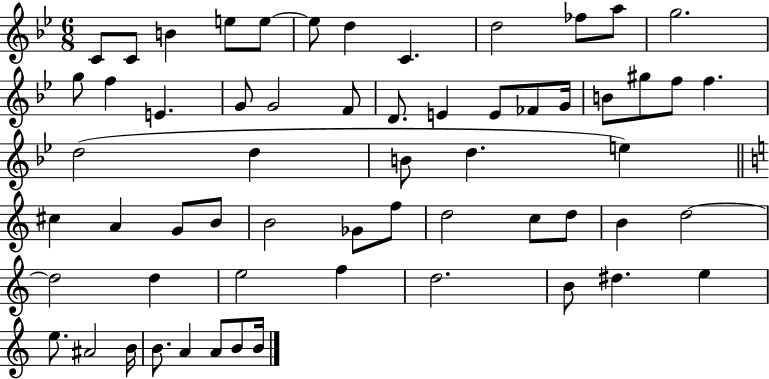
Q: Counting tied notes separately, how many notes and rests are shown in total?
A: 60